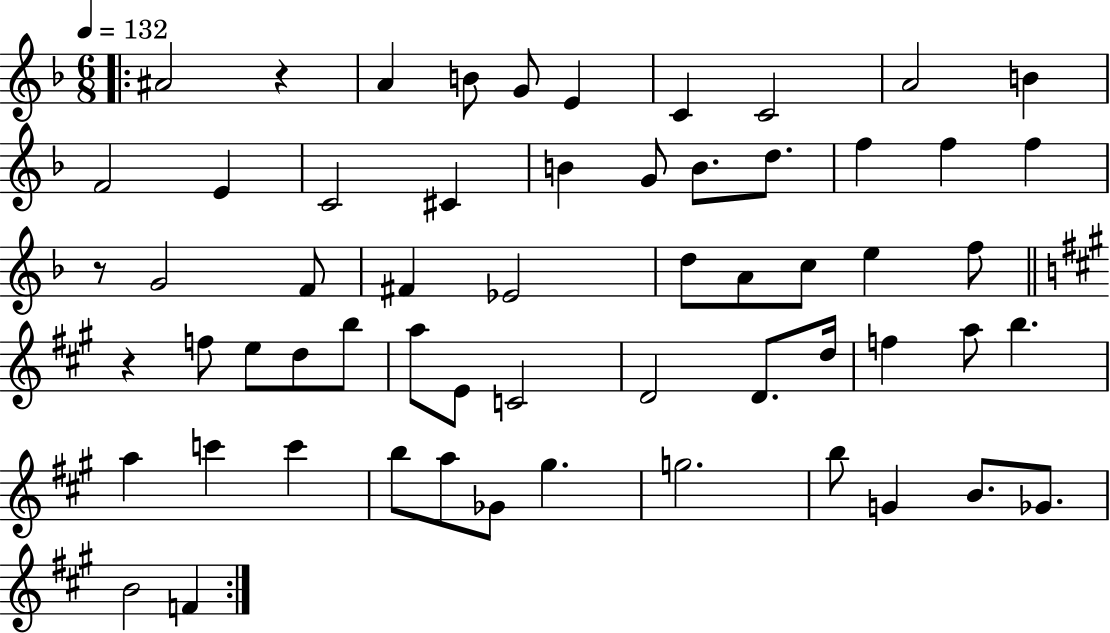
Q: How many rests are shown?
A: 3